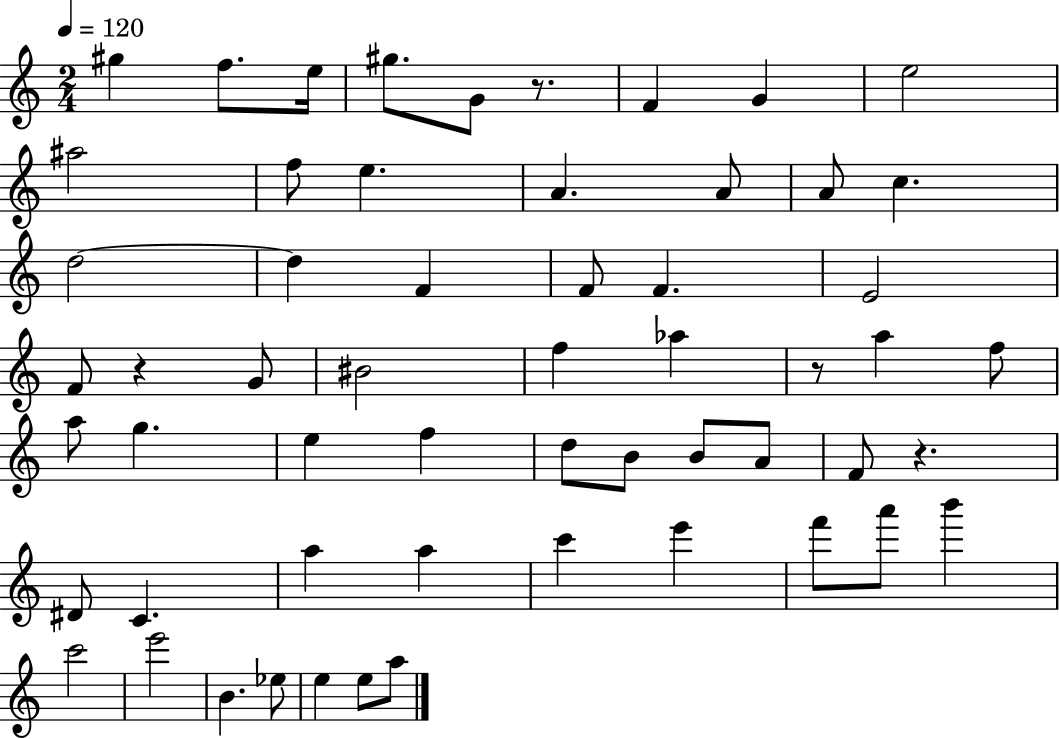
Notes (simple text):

G#5/q F5/e. E5/s G#5/e. G4/e R/e. F4/q G4/q E5/h A#5/h F5/e E5/q. A4/q. A4/e A4/e C5/q. D5/h D5/q F4/q F4/e F4/q. E4/h F4/e R/q G4/e B#4/h F5/q Ab5/q R/e A5/q F5/e A5/e G5/q. E5/q F5/q D5/e B4/e B4/e A4/e F4/e R/q. D#4/e C4/q. A5/q A5/q C6/q E6/q F6/e A6/e B6/q C6/h E6/h B4/q. Eb5/e E5/q E5/e A5/e